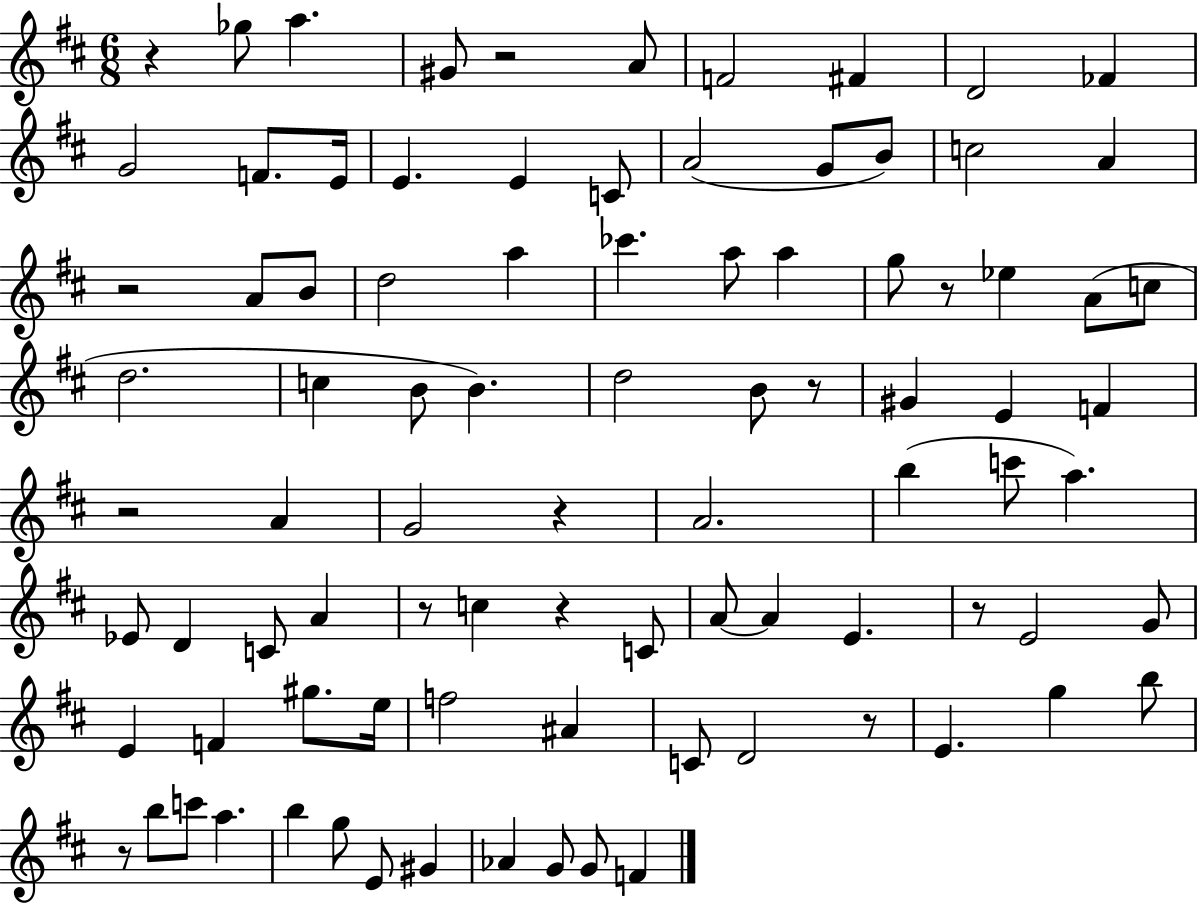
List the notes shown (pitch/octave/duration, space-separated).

R/q Gb5/e A5/q. G#4/e R/h A4/e F4/h F#4/q D4/h Fb4/q G4/h F4/e. E4/s E4/q. E4/q C4/e A4/h G4/e B4/e C5/h A4/q R/h A4/e B4/e D5/h A5/q Cb6/q. A5/e A5/q G5/e R/e Eb5/q A4/e C5/e D5/h. C5/q B4/e B4/q. D5/h B4/e R/e G#4/q E4/q F4/q R/h A4/q G4/h R/q A4/h. B5/q C6/e A5/q. Eb4/e D4/q C4/e A4/q R/e C5/q R/q C4/e A4/e A4/q E4/q. R/e E4/h G4/e E4/q F4/q G#5/e. E5/s F5/h A#4/q C4/e D4/h R/e E4/q. G5/q B5/e R/e B5/e C6/e A5/q. B5/q G5/e E4/e G#4/q Ab4/q G4/e G4/e F4/q